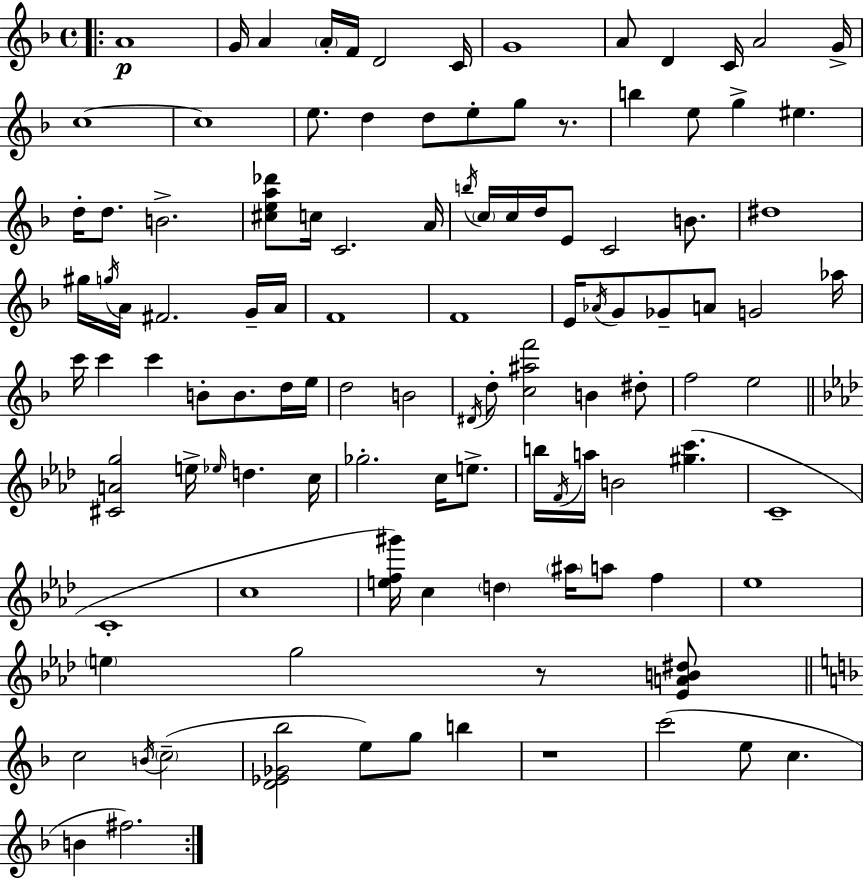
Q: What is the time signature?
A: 4/4